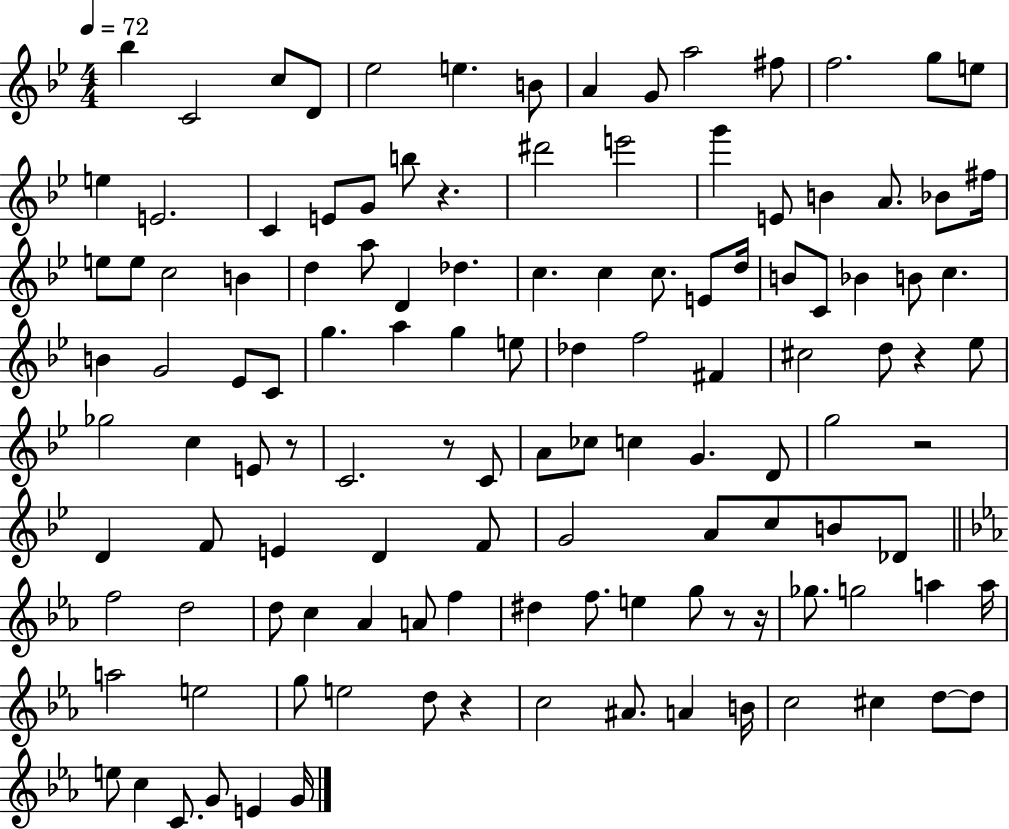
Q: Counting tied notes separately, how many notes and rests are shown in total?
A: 123